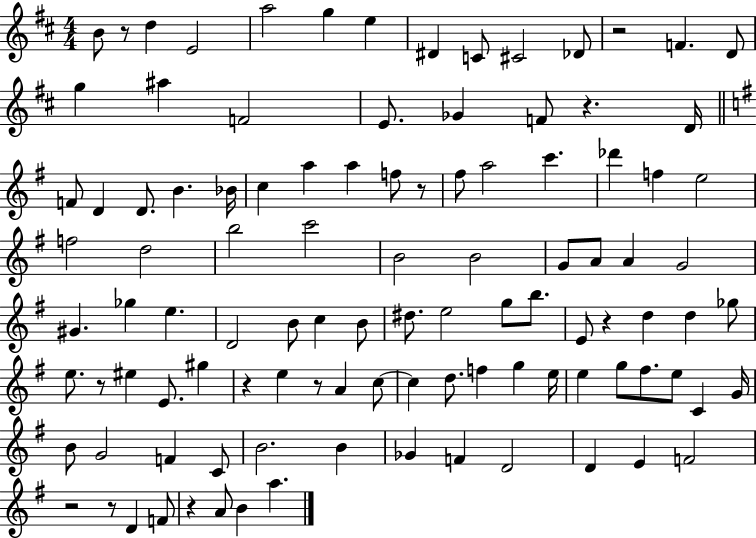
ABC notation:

X:1
T:
M:4/4
L:1/8
K:D
B z d2 E4 | a4 g2 e2 | ^D2 =C ^C4 _D | z4 =F3 D |
g2 ^a2 =F4 | E3/2 _G2 =F z3 D/2 ||
K:G
=F D2 D3/2 B3 _B/2 | c2 a2 a2 =f z | f a4 c'3 | _d'2 =f2 e4 |
=f4 d4 | b4 c'4 | B4 B4 | G A A2 G4 |
^G3 _g2 e3 | D4 B c2 B | ^d3/2 e4 g b3/2 | E z2 d2 d2 _g |
e3/2 z ^e2 =E3/2 ^g2 | z2 e2 z A2 c- | c2 d3/2 =f2 g2 e/2 | e2 g f3/2 e C2 G/2 |
B G4 =F2 C | B6 B2 | _G2 =F2 D4 | D2 E2 =F4 |
z4 z D2 =F | z2 A B2 a3 |]